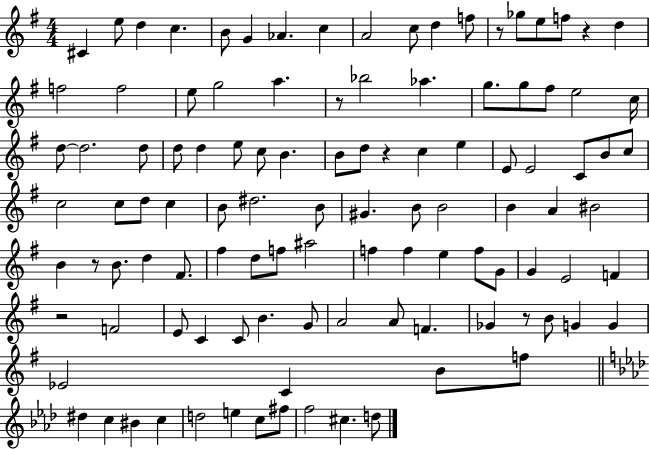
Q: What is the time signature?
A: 4/4